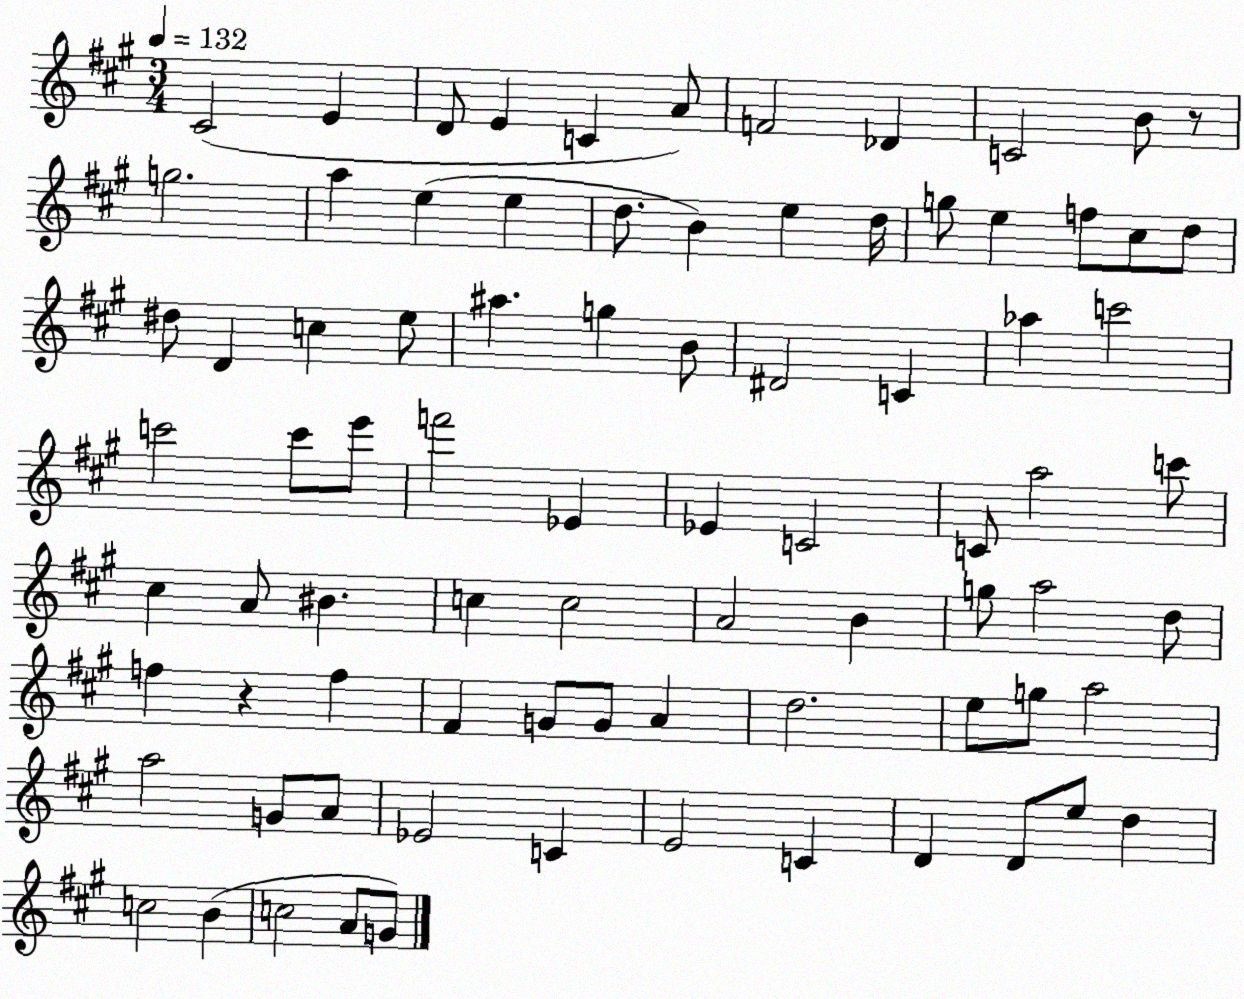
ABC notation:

X:1
T:
M:3/4
L:1/8
Q:1/4=132
K:A
(C4 E2 | D E2 =C2 A) | =F4 _D2 | =C4 B z |
=g6 | a2 (e2 e2 | d3/2 B2) e2 d/2 | =g e2 =f c d |
^d =D2 =c2 e | ^a3 =g2 B | ^D4 =C2 | _a2 =c'4 |
=c'4 =c' e' | =f'4 _E2 | _E2 =C4 | =C a4 =c' |
c2 A ^B3 | =c2 =c4 | A4 B2 | =g a4 d |
=f2 z2 =f2 | F2 =G =G A2 | d6 | e =g a4 |
a4 =G A | _E4 =C2 | E4 =C2 | D2 D e d2 |
=c4 (B2 | =c4 A =G) |]